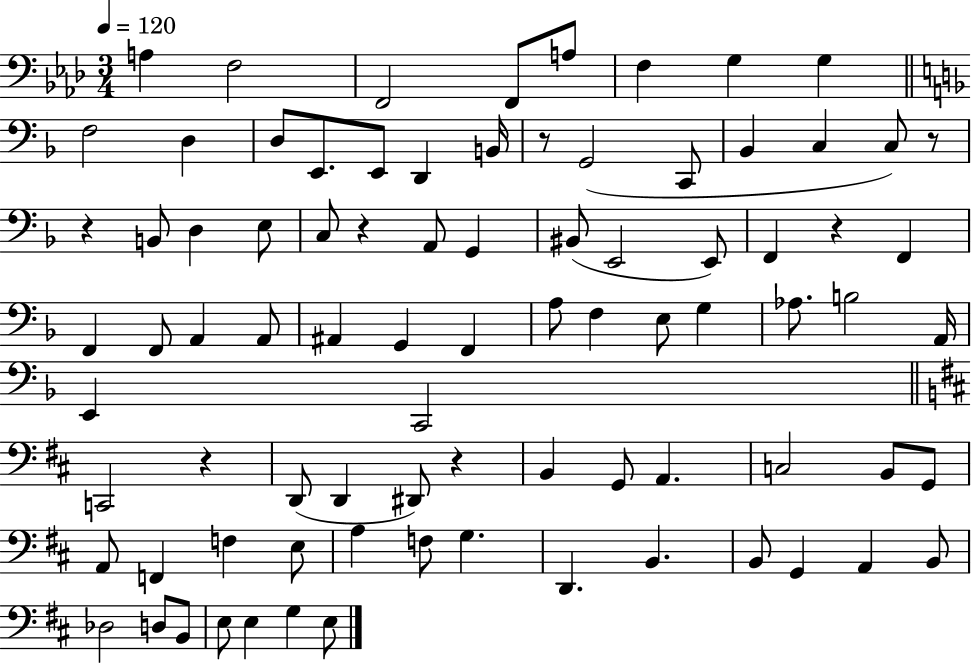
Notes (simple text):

A3/q F3/h F2/h F2/e A3/e F3/q G3/q G3/q F3/h D3/q D3/e E2/e. E2/e D2/q B2/s R/e G2/h C2/e Bb2/q C3/q C3/e R/e R/q B2/e D3/q E3/e C3/e R/q A2/e G2/q B#2/e E2/h E2/e F2/q R/q F2/q F2/q F2/e A2/q A2/e A#2/q G2/q F2/q A3/e F3/q E3/e G3/q Ab3/e. B3/h A2/s E2/q C2/h C2/h R/q D2/e D2/q D#2/e R/q B2/q G2/e A2/q. C3/h B2/e G2/e A2/e F2/q F3/q E3/e A3/q F3/e G3/q. D2/q. B2/q. B2/e G2/q A2/q B2/e Db3/h D3/e B2/e E3/e E3/q G3/q E3/e